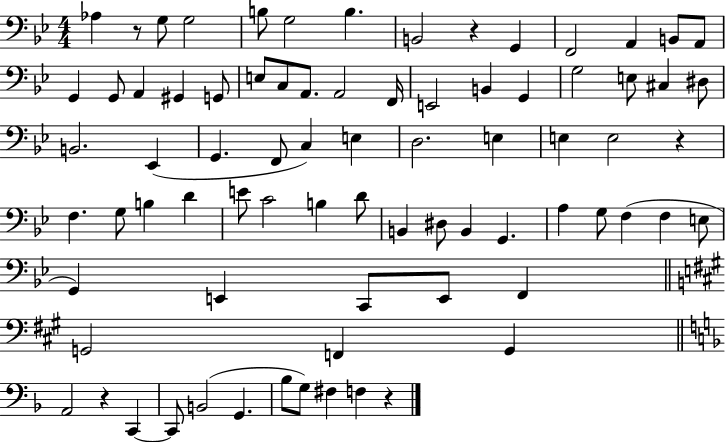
Ab3/q R/e G3/e G3/h B3/e G3/h B3/q. B2/h R/q G2/q F2/h A2/q B2/e A2/e G2/q G2/e A2/q G#2/q G2/e E3/e C3/e A2/e. A2/h F2/s E2/h B2/q G2/q G3/h E3/e C#3/q D#3/e B2/h. Eb2/q G2/q. F2/e C3/q E3/q D3/h. E3/q E3/q E3/h R/q F3/q. G3/e B3/q D4/q E4/e C4/h B3/q D4/e B2/q D#3/e B2/q G2/q. A3/q G3/e F3/q F3/q E3/e G2/q E2/q C2/e E2/e F2/q G2/h F2/q G2/q A2/h R/q C2/q C2/e B2/h G2/q. Bb3/e G3/e F#3/q F3/q R/q